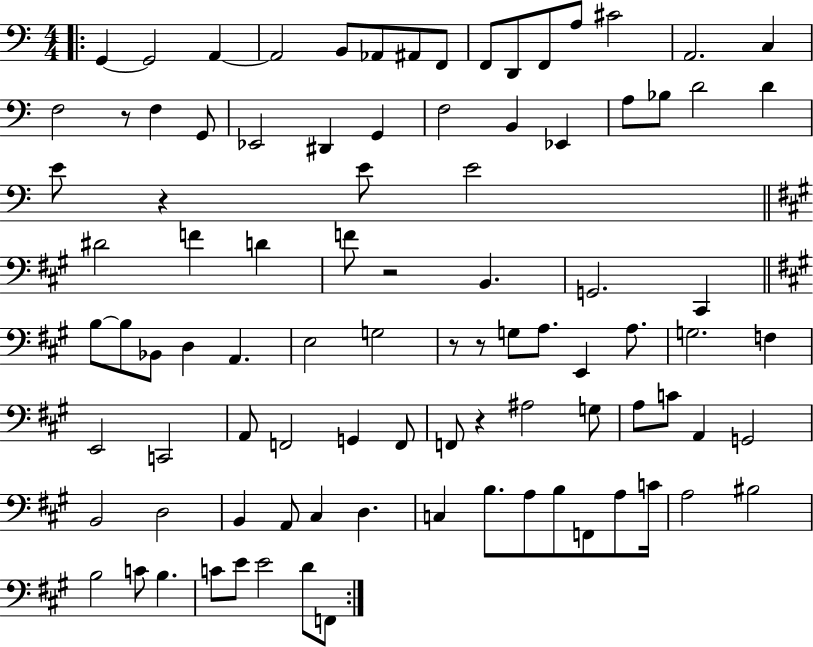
X:1
T:
M:4/4
L:1/8
K:C clef=bass
|: G,,2- G,,4 A,,2- | A,,4 B,, _A,, ^A,, F,, | F,, D,, F,, A, ^C4 | A,,6 C,2 |
F,4 z F,2 G,, | _E,,4 ^D,,2 G,,2 | F,4 B,,2 _E,,2 | A, _B, D4 D2 |
E z2 E E4 ||
K:A clef=bass
^D4 =F2 =D2 | =F z4 B,,3 | =G,,6 C,,2 ||
K:A clef=bass
B,- B, _B,, D,2 A,,3 | E,4 =G,4 | z z =G, A,3/2 E,,2 A,3/2 | =G,6 =F,2 |
E,,4 =C,,4 | A,, =F,,4 =G,,2 =F,, | =F,, z2 ^A,4 =G, | A, =C A,,2 =G,,4 |
B,,4 D,4 | B,,2 A,, C,2 D,3 | =C,2 B,3/2 A, B, =F,, A, =C/2 | A,4 ^B,4 |
B,4 =C B,3 | =C E E4 D =F,, :|